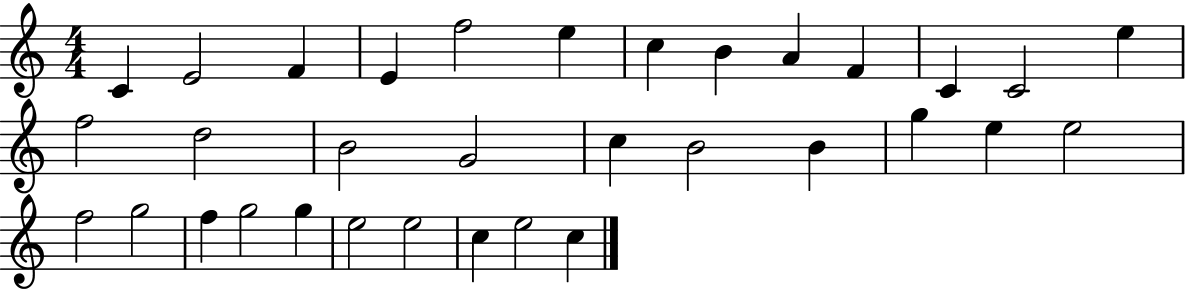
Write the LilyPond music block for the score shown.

{
  \clef treble
  \numericTimeSignature
  \time 4/4
  \key c \major
  c'4 e'2 f'4 | e'4 f''2 e''4 | c''4 b'4 a'4 f'4 | c'4 c'2 e''4 | \break f''2 d''2 | b'2 g'2 | c''4 b'2 b'4 | g''4 e''4 e''2 | \break f''2 g''2 | f''4 g''2 g''4 | e''2 e''2 | c''4 e''2 c''4 | \break \bar "|."
}